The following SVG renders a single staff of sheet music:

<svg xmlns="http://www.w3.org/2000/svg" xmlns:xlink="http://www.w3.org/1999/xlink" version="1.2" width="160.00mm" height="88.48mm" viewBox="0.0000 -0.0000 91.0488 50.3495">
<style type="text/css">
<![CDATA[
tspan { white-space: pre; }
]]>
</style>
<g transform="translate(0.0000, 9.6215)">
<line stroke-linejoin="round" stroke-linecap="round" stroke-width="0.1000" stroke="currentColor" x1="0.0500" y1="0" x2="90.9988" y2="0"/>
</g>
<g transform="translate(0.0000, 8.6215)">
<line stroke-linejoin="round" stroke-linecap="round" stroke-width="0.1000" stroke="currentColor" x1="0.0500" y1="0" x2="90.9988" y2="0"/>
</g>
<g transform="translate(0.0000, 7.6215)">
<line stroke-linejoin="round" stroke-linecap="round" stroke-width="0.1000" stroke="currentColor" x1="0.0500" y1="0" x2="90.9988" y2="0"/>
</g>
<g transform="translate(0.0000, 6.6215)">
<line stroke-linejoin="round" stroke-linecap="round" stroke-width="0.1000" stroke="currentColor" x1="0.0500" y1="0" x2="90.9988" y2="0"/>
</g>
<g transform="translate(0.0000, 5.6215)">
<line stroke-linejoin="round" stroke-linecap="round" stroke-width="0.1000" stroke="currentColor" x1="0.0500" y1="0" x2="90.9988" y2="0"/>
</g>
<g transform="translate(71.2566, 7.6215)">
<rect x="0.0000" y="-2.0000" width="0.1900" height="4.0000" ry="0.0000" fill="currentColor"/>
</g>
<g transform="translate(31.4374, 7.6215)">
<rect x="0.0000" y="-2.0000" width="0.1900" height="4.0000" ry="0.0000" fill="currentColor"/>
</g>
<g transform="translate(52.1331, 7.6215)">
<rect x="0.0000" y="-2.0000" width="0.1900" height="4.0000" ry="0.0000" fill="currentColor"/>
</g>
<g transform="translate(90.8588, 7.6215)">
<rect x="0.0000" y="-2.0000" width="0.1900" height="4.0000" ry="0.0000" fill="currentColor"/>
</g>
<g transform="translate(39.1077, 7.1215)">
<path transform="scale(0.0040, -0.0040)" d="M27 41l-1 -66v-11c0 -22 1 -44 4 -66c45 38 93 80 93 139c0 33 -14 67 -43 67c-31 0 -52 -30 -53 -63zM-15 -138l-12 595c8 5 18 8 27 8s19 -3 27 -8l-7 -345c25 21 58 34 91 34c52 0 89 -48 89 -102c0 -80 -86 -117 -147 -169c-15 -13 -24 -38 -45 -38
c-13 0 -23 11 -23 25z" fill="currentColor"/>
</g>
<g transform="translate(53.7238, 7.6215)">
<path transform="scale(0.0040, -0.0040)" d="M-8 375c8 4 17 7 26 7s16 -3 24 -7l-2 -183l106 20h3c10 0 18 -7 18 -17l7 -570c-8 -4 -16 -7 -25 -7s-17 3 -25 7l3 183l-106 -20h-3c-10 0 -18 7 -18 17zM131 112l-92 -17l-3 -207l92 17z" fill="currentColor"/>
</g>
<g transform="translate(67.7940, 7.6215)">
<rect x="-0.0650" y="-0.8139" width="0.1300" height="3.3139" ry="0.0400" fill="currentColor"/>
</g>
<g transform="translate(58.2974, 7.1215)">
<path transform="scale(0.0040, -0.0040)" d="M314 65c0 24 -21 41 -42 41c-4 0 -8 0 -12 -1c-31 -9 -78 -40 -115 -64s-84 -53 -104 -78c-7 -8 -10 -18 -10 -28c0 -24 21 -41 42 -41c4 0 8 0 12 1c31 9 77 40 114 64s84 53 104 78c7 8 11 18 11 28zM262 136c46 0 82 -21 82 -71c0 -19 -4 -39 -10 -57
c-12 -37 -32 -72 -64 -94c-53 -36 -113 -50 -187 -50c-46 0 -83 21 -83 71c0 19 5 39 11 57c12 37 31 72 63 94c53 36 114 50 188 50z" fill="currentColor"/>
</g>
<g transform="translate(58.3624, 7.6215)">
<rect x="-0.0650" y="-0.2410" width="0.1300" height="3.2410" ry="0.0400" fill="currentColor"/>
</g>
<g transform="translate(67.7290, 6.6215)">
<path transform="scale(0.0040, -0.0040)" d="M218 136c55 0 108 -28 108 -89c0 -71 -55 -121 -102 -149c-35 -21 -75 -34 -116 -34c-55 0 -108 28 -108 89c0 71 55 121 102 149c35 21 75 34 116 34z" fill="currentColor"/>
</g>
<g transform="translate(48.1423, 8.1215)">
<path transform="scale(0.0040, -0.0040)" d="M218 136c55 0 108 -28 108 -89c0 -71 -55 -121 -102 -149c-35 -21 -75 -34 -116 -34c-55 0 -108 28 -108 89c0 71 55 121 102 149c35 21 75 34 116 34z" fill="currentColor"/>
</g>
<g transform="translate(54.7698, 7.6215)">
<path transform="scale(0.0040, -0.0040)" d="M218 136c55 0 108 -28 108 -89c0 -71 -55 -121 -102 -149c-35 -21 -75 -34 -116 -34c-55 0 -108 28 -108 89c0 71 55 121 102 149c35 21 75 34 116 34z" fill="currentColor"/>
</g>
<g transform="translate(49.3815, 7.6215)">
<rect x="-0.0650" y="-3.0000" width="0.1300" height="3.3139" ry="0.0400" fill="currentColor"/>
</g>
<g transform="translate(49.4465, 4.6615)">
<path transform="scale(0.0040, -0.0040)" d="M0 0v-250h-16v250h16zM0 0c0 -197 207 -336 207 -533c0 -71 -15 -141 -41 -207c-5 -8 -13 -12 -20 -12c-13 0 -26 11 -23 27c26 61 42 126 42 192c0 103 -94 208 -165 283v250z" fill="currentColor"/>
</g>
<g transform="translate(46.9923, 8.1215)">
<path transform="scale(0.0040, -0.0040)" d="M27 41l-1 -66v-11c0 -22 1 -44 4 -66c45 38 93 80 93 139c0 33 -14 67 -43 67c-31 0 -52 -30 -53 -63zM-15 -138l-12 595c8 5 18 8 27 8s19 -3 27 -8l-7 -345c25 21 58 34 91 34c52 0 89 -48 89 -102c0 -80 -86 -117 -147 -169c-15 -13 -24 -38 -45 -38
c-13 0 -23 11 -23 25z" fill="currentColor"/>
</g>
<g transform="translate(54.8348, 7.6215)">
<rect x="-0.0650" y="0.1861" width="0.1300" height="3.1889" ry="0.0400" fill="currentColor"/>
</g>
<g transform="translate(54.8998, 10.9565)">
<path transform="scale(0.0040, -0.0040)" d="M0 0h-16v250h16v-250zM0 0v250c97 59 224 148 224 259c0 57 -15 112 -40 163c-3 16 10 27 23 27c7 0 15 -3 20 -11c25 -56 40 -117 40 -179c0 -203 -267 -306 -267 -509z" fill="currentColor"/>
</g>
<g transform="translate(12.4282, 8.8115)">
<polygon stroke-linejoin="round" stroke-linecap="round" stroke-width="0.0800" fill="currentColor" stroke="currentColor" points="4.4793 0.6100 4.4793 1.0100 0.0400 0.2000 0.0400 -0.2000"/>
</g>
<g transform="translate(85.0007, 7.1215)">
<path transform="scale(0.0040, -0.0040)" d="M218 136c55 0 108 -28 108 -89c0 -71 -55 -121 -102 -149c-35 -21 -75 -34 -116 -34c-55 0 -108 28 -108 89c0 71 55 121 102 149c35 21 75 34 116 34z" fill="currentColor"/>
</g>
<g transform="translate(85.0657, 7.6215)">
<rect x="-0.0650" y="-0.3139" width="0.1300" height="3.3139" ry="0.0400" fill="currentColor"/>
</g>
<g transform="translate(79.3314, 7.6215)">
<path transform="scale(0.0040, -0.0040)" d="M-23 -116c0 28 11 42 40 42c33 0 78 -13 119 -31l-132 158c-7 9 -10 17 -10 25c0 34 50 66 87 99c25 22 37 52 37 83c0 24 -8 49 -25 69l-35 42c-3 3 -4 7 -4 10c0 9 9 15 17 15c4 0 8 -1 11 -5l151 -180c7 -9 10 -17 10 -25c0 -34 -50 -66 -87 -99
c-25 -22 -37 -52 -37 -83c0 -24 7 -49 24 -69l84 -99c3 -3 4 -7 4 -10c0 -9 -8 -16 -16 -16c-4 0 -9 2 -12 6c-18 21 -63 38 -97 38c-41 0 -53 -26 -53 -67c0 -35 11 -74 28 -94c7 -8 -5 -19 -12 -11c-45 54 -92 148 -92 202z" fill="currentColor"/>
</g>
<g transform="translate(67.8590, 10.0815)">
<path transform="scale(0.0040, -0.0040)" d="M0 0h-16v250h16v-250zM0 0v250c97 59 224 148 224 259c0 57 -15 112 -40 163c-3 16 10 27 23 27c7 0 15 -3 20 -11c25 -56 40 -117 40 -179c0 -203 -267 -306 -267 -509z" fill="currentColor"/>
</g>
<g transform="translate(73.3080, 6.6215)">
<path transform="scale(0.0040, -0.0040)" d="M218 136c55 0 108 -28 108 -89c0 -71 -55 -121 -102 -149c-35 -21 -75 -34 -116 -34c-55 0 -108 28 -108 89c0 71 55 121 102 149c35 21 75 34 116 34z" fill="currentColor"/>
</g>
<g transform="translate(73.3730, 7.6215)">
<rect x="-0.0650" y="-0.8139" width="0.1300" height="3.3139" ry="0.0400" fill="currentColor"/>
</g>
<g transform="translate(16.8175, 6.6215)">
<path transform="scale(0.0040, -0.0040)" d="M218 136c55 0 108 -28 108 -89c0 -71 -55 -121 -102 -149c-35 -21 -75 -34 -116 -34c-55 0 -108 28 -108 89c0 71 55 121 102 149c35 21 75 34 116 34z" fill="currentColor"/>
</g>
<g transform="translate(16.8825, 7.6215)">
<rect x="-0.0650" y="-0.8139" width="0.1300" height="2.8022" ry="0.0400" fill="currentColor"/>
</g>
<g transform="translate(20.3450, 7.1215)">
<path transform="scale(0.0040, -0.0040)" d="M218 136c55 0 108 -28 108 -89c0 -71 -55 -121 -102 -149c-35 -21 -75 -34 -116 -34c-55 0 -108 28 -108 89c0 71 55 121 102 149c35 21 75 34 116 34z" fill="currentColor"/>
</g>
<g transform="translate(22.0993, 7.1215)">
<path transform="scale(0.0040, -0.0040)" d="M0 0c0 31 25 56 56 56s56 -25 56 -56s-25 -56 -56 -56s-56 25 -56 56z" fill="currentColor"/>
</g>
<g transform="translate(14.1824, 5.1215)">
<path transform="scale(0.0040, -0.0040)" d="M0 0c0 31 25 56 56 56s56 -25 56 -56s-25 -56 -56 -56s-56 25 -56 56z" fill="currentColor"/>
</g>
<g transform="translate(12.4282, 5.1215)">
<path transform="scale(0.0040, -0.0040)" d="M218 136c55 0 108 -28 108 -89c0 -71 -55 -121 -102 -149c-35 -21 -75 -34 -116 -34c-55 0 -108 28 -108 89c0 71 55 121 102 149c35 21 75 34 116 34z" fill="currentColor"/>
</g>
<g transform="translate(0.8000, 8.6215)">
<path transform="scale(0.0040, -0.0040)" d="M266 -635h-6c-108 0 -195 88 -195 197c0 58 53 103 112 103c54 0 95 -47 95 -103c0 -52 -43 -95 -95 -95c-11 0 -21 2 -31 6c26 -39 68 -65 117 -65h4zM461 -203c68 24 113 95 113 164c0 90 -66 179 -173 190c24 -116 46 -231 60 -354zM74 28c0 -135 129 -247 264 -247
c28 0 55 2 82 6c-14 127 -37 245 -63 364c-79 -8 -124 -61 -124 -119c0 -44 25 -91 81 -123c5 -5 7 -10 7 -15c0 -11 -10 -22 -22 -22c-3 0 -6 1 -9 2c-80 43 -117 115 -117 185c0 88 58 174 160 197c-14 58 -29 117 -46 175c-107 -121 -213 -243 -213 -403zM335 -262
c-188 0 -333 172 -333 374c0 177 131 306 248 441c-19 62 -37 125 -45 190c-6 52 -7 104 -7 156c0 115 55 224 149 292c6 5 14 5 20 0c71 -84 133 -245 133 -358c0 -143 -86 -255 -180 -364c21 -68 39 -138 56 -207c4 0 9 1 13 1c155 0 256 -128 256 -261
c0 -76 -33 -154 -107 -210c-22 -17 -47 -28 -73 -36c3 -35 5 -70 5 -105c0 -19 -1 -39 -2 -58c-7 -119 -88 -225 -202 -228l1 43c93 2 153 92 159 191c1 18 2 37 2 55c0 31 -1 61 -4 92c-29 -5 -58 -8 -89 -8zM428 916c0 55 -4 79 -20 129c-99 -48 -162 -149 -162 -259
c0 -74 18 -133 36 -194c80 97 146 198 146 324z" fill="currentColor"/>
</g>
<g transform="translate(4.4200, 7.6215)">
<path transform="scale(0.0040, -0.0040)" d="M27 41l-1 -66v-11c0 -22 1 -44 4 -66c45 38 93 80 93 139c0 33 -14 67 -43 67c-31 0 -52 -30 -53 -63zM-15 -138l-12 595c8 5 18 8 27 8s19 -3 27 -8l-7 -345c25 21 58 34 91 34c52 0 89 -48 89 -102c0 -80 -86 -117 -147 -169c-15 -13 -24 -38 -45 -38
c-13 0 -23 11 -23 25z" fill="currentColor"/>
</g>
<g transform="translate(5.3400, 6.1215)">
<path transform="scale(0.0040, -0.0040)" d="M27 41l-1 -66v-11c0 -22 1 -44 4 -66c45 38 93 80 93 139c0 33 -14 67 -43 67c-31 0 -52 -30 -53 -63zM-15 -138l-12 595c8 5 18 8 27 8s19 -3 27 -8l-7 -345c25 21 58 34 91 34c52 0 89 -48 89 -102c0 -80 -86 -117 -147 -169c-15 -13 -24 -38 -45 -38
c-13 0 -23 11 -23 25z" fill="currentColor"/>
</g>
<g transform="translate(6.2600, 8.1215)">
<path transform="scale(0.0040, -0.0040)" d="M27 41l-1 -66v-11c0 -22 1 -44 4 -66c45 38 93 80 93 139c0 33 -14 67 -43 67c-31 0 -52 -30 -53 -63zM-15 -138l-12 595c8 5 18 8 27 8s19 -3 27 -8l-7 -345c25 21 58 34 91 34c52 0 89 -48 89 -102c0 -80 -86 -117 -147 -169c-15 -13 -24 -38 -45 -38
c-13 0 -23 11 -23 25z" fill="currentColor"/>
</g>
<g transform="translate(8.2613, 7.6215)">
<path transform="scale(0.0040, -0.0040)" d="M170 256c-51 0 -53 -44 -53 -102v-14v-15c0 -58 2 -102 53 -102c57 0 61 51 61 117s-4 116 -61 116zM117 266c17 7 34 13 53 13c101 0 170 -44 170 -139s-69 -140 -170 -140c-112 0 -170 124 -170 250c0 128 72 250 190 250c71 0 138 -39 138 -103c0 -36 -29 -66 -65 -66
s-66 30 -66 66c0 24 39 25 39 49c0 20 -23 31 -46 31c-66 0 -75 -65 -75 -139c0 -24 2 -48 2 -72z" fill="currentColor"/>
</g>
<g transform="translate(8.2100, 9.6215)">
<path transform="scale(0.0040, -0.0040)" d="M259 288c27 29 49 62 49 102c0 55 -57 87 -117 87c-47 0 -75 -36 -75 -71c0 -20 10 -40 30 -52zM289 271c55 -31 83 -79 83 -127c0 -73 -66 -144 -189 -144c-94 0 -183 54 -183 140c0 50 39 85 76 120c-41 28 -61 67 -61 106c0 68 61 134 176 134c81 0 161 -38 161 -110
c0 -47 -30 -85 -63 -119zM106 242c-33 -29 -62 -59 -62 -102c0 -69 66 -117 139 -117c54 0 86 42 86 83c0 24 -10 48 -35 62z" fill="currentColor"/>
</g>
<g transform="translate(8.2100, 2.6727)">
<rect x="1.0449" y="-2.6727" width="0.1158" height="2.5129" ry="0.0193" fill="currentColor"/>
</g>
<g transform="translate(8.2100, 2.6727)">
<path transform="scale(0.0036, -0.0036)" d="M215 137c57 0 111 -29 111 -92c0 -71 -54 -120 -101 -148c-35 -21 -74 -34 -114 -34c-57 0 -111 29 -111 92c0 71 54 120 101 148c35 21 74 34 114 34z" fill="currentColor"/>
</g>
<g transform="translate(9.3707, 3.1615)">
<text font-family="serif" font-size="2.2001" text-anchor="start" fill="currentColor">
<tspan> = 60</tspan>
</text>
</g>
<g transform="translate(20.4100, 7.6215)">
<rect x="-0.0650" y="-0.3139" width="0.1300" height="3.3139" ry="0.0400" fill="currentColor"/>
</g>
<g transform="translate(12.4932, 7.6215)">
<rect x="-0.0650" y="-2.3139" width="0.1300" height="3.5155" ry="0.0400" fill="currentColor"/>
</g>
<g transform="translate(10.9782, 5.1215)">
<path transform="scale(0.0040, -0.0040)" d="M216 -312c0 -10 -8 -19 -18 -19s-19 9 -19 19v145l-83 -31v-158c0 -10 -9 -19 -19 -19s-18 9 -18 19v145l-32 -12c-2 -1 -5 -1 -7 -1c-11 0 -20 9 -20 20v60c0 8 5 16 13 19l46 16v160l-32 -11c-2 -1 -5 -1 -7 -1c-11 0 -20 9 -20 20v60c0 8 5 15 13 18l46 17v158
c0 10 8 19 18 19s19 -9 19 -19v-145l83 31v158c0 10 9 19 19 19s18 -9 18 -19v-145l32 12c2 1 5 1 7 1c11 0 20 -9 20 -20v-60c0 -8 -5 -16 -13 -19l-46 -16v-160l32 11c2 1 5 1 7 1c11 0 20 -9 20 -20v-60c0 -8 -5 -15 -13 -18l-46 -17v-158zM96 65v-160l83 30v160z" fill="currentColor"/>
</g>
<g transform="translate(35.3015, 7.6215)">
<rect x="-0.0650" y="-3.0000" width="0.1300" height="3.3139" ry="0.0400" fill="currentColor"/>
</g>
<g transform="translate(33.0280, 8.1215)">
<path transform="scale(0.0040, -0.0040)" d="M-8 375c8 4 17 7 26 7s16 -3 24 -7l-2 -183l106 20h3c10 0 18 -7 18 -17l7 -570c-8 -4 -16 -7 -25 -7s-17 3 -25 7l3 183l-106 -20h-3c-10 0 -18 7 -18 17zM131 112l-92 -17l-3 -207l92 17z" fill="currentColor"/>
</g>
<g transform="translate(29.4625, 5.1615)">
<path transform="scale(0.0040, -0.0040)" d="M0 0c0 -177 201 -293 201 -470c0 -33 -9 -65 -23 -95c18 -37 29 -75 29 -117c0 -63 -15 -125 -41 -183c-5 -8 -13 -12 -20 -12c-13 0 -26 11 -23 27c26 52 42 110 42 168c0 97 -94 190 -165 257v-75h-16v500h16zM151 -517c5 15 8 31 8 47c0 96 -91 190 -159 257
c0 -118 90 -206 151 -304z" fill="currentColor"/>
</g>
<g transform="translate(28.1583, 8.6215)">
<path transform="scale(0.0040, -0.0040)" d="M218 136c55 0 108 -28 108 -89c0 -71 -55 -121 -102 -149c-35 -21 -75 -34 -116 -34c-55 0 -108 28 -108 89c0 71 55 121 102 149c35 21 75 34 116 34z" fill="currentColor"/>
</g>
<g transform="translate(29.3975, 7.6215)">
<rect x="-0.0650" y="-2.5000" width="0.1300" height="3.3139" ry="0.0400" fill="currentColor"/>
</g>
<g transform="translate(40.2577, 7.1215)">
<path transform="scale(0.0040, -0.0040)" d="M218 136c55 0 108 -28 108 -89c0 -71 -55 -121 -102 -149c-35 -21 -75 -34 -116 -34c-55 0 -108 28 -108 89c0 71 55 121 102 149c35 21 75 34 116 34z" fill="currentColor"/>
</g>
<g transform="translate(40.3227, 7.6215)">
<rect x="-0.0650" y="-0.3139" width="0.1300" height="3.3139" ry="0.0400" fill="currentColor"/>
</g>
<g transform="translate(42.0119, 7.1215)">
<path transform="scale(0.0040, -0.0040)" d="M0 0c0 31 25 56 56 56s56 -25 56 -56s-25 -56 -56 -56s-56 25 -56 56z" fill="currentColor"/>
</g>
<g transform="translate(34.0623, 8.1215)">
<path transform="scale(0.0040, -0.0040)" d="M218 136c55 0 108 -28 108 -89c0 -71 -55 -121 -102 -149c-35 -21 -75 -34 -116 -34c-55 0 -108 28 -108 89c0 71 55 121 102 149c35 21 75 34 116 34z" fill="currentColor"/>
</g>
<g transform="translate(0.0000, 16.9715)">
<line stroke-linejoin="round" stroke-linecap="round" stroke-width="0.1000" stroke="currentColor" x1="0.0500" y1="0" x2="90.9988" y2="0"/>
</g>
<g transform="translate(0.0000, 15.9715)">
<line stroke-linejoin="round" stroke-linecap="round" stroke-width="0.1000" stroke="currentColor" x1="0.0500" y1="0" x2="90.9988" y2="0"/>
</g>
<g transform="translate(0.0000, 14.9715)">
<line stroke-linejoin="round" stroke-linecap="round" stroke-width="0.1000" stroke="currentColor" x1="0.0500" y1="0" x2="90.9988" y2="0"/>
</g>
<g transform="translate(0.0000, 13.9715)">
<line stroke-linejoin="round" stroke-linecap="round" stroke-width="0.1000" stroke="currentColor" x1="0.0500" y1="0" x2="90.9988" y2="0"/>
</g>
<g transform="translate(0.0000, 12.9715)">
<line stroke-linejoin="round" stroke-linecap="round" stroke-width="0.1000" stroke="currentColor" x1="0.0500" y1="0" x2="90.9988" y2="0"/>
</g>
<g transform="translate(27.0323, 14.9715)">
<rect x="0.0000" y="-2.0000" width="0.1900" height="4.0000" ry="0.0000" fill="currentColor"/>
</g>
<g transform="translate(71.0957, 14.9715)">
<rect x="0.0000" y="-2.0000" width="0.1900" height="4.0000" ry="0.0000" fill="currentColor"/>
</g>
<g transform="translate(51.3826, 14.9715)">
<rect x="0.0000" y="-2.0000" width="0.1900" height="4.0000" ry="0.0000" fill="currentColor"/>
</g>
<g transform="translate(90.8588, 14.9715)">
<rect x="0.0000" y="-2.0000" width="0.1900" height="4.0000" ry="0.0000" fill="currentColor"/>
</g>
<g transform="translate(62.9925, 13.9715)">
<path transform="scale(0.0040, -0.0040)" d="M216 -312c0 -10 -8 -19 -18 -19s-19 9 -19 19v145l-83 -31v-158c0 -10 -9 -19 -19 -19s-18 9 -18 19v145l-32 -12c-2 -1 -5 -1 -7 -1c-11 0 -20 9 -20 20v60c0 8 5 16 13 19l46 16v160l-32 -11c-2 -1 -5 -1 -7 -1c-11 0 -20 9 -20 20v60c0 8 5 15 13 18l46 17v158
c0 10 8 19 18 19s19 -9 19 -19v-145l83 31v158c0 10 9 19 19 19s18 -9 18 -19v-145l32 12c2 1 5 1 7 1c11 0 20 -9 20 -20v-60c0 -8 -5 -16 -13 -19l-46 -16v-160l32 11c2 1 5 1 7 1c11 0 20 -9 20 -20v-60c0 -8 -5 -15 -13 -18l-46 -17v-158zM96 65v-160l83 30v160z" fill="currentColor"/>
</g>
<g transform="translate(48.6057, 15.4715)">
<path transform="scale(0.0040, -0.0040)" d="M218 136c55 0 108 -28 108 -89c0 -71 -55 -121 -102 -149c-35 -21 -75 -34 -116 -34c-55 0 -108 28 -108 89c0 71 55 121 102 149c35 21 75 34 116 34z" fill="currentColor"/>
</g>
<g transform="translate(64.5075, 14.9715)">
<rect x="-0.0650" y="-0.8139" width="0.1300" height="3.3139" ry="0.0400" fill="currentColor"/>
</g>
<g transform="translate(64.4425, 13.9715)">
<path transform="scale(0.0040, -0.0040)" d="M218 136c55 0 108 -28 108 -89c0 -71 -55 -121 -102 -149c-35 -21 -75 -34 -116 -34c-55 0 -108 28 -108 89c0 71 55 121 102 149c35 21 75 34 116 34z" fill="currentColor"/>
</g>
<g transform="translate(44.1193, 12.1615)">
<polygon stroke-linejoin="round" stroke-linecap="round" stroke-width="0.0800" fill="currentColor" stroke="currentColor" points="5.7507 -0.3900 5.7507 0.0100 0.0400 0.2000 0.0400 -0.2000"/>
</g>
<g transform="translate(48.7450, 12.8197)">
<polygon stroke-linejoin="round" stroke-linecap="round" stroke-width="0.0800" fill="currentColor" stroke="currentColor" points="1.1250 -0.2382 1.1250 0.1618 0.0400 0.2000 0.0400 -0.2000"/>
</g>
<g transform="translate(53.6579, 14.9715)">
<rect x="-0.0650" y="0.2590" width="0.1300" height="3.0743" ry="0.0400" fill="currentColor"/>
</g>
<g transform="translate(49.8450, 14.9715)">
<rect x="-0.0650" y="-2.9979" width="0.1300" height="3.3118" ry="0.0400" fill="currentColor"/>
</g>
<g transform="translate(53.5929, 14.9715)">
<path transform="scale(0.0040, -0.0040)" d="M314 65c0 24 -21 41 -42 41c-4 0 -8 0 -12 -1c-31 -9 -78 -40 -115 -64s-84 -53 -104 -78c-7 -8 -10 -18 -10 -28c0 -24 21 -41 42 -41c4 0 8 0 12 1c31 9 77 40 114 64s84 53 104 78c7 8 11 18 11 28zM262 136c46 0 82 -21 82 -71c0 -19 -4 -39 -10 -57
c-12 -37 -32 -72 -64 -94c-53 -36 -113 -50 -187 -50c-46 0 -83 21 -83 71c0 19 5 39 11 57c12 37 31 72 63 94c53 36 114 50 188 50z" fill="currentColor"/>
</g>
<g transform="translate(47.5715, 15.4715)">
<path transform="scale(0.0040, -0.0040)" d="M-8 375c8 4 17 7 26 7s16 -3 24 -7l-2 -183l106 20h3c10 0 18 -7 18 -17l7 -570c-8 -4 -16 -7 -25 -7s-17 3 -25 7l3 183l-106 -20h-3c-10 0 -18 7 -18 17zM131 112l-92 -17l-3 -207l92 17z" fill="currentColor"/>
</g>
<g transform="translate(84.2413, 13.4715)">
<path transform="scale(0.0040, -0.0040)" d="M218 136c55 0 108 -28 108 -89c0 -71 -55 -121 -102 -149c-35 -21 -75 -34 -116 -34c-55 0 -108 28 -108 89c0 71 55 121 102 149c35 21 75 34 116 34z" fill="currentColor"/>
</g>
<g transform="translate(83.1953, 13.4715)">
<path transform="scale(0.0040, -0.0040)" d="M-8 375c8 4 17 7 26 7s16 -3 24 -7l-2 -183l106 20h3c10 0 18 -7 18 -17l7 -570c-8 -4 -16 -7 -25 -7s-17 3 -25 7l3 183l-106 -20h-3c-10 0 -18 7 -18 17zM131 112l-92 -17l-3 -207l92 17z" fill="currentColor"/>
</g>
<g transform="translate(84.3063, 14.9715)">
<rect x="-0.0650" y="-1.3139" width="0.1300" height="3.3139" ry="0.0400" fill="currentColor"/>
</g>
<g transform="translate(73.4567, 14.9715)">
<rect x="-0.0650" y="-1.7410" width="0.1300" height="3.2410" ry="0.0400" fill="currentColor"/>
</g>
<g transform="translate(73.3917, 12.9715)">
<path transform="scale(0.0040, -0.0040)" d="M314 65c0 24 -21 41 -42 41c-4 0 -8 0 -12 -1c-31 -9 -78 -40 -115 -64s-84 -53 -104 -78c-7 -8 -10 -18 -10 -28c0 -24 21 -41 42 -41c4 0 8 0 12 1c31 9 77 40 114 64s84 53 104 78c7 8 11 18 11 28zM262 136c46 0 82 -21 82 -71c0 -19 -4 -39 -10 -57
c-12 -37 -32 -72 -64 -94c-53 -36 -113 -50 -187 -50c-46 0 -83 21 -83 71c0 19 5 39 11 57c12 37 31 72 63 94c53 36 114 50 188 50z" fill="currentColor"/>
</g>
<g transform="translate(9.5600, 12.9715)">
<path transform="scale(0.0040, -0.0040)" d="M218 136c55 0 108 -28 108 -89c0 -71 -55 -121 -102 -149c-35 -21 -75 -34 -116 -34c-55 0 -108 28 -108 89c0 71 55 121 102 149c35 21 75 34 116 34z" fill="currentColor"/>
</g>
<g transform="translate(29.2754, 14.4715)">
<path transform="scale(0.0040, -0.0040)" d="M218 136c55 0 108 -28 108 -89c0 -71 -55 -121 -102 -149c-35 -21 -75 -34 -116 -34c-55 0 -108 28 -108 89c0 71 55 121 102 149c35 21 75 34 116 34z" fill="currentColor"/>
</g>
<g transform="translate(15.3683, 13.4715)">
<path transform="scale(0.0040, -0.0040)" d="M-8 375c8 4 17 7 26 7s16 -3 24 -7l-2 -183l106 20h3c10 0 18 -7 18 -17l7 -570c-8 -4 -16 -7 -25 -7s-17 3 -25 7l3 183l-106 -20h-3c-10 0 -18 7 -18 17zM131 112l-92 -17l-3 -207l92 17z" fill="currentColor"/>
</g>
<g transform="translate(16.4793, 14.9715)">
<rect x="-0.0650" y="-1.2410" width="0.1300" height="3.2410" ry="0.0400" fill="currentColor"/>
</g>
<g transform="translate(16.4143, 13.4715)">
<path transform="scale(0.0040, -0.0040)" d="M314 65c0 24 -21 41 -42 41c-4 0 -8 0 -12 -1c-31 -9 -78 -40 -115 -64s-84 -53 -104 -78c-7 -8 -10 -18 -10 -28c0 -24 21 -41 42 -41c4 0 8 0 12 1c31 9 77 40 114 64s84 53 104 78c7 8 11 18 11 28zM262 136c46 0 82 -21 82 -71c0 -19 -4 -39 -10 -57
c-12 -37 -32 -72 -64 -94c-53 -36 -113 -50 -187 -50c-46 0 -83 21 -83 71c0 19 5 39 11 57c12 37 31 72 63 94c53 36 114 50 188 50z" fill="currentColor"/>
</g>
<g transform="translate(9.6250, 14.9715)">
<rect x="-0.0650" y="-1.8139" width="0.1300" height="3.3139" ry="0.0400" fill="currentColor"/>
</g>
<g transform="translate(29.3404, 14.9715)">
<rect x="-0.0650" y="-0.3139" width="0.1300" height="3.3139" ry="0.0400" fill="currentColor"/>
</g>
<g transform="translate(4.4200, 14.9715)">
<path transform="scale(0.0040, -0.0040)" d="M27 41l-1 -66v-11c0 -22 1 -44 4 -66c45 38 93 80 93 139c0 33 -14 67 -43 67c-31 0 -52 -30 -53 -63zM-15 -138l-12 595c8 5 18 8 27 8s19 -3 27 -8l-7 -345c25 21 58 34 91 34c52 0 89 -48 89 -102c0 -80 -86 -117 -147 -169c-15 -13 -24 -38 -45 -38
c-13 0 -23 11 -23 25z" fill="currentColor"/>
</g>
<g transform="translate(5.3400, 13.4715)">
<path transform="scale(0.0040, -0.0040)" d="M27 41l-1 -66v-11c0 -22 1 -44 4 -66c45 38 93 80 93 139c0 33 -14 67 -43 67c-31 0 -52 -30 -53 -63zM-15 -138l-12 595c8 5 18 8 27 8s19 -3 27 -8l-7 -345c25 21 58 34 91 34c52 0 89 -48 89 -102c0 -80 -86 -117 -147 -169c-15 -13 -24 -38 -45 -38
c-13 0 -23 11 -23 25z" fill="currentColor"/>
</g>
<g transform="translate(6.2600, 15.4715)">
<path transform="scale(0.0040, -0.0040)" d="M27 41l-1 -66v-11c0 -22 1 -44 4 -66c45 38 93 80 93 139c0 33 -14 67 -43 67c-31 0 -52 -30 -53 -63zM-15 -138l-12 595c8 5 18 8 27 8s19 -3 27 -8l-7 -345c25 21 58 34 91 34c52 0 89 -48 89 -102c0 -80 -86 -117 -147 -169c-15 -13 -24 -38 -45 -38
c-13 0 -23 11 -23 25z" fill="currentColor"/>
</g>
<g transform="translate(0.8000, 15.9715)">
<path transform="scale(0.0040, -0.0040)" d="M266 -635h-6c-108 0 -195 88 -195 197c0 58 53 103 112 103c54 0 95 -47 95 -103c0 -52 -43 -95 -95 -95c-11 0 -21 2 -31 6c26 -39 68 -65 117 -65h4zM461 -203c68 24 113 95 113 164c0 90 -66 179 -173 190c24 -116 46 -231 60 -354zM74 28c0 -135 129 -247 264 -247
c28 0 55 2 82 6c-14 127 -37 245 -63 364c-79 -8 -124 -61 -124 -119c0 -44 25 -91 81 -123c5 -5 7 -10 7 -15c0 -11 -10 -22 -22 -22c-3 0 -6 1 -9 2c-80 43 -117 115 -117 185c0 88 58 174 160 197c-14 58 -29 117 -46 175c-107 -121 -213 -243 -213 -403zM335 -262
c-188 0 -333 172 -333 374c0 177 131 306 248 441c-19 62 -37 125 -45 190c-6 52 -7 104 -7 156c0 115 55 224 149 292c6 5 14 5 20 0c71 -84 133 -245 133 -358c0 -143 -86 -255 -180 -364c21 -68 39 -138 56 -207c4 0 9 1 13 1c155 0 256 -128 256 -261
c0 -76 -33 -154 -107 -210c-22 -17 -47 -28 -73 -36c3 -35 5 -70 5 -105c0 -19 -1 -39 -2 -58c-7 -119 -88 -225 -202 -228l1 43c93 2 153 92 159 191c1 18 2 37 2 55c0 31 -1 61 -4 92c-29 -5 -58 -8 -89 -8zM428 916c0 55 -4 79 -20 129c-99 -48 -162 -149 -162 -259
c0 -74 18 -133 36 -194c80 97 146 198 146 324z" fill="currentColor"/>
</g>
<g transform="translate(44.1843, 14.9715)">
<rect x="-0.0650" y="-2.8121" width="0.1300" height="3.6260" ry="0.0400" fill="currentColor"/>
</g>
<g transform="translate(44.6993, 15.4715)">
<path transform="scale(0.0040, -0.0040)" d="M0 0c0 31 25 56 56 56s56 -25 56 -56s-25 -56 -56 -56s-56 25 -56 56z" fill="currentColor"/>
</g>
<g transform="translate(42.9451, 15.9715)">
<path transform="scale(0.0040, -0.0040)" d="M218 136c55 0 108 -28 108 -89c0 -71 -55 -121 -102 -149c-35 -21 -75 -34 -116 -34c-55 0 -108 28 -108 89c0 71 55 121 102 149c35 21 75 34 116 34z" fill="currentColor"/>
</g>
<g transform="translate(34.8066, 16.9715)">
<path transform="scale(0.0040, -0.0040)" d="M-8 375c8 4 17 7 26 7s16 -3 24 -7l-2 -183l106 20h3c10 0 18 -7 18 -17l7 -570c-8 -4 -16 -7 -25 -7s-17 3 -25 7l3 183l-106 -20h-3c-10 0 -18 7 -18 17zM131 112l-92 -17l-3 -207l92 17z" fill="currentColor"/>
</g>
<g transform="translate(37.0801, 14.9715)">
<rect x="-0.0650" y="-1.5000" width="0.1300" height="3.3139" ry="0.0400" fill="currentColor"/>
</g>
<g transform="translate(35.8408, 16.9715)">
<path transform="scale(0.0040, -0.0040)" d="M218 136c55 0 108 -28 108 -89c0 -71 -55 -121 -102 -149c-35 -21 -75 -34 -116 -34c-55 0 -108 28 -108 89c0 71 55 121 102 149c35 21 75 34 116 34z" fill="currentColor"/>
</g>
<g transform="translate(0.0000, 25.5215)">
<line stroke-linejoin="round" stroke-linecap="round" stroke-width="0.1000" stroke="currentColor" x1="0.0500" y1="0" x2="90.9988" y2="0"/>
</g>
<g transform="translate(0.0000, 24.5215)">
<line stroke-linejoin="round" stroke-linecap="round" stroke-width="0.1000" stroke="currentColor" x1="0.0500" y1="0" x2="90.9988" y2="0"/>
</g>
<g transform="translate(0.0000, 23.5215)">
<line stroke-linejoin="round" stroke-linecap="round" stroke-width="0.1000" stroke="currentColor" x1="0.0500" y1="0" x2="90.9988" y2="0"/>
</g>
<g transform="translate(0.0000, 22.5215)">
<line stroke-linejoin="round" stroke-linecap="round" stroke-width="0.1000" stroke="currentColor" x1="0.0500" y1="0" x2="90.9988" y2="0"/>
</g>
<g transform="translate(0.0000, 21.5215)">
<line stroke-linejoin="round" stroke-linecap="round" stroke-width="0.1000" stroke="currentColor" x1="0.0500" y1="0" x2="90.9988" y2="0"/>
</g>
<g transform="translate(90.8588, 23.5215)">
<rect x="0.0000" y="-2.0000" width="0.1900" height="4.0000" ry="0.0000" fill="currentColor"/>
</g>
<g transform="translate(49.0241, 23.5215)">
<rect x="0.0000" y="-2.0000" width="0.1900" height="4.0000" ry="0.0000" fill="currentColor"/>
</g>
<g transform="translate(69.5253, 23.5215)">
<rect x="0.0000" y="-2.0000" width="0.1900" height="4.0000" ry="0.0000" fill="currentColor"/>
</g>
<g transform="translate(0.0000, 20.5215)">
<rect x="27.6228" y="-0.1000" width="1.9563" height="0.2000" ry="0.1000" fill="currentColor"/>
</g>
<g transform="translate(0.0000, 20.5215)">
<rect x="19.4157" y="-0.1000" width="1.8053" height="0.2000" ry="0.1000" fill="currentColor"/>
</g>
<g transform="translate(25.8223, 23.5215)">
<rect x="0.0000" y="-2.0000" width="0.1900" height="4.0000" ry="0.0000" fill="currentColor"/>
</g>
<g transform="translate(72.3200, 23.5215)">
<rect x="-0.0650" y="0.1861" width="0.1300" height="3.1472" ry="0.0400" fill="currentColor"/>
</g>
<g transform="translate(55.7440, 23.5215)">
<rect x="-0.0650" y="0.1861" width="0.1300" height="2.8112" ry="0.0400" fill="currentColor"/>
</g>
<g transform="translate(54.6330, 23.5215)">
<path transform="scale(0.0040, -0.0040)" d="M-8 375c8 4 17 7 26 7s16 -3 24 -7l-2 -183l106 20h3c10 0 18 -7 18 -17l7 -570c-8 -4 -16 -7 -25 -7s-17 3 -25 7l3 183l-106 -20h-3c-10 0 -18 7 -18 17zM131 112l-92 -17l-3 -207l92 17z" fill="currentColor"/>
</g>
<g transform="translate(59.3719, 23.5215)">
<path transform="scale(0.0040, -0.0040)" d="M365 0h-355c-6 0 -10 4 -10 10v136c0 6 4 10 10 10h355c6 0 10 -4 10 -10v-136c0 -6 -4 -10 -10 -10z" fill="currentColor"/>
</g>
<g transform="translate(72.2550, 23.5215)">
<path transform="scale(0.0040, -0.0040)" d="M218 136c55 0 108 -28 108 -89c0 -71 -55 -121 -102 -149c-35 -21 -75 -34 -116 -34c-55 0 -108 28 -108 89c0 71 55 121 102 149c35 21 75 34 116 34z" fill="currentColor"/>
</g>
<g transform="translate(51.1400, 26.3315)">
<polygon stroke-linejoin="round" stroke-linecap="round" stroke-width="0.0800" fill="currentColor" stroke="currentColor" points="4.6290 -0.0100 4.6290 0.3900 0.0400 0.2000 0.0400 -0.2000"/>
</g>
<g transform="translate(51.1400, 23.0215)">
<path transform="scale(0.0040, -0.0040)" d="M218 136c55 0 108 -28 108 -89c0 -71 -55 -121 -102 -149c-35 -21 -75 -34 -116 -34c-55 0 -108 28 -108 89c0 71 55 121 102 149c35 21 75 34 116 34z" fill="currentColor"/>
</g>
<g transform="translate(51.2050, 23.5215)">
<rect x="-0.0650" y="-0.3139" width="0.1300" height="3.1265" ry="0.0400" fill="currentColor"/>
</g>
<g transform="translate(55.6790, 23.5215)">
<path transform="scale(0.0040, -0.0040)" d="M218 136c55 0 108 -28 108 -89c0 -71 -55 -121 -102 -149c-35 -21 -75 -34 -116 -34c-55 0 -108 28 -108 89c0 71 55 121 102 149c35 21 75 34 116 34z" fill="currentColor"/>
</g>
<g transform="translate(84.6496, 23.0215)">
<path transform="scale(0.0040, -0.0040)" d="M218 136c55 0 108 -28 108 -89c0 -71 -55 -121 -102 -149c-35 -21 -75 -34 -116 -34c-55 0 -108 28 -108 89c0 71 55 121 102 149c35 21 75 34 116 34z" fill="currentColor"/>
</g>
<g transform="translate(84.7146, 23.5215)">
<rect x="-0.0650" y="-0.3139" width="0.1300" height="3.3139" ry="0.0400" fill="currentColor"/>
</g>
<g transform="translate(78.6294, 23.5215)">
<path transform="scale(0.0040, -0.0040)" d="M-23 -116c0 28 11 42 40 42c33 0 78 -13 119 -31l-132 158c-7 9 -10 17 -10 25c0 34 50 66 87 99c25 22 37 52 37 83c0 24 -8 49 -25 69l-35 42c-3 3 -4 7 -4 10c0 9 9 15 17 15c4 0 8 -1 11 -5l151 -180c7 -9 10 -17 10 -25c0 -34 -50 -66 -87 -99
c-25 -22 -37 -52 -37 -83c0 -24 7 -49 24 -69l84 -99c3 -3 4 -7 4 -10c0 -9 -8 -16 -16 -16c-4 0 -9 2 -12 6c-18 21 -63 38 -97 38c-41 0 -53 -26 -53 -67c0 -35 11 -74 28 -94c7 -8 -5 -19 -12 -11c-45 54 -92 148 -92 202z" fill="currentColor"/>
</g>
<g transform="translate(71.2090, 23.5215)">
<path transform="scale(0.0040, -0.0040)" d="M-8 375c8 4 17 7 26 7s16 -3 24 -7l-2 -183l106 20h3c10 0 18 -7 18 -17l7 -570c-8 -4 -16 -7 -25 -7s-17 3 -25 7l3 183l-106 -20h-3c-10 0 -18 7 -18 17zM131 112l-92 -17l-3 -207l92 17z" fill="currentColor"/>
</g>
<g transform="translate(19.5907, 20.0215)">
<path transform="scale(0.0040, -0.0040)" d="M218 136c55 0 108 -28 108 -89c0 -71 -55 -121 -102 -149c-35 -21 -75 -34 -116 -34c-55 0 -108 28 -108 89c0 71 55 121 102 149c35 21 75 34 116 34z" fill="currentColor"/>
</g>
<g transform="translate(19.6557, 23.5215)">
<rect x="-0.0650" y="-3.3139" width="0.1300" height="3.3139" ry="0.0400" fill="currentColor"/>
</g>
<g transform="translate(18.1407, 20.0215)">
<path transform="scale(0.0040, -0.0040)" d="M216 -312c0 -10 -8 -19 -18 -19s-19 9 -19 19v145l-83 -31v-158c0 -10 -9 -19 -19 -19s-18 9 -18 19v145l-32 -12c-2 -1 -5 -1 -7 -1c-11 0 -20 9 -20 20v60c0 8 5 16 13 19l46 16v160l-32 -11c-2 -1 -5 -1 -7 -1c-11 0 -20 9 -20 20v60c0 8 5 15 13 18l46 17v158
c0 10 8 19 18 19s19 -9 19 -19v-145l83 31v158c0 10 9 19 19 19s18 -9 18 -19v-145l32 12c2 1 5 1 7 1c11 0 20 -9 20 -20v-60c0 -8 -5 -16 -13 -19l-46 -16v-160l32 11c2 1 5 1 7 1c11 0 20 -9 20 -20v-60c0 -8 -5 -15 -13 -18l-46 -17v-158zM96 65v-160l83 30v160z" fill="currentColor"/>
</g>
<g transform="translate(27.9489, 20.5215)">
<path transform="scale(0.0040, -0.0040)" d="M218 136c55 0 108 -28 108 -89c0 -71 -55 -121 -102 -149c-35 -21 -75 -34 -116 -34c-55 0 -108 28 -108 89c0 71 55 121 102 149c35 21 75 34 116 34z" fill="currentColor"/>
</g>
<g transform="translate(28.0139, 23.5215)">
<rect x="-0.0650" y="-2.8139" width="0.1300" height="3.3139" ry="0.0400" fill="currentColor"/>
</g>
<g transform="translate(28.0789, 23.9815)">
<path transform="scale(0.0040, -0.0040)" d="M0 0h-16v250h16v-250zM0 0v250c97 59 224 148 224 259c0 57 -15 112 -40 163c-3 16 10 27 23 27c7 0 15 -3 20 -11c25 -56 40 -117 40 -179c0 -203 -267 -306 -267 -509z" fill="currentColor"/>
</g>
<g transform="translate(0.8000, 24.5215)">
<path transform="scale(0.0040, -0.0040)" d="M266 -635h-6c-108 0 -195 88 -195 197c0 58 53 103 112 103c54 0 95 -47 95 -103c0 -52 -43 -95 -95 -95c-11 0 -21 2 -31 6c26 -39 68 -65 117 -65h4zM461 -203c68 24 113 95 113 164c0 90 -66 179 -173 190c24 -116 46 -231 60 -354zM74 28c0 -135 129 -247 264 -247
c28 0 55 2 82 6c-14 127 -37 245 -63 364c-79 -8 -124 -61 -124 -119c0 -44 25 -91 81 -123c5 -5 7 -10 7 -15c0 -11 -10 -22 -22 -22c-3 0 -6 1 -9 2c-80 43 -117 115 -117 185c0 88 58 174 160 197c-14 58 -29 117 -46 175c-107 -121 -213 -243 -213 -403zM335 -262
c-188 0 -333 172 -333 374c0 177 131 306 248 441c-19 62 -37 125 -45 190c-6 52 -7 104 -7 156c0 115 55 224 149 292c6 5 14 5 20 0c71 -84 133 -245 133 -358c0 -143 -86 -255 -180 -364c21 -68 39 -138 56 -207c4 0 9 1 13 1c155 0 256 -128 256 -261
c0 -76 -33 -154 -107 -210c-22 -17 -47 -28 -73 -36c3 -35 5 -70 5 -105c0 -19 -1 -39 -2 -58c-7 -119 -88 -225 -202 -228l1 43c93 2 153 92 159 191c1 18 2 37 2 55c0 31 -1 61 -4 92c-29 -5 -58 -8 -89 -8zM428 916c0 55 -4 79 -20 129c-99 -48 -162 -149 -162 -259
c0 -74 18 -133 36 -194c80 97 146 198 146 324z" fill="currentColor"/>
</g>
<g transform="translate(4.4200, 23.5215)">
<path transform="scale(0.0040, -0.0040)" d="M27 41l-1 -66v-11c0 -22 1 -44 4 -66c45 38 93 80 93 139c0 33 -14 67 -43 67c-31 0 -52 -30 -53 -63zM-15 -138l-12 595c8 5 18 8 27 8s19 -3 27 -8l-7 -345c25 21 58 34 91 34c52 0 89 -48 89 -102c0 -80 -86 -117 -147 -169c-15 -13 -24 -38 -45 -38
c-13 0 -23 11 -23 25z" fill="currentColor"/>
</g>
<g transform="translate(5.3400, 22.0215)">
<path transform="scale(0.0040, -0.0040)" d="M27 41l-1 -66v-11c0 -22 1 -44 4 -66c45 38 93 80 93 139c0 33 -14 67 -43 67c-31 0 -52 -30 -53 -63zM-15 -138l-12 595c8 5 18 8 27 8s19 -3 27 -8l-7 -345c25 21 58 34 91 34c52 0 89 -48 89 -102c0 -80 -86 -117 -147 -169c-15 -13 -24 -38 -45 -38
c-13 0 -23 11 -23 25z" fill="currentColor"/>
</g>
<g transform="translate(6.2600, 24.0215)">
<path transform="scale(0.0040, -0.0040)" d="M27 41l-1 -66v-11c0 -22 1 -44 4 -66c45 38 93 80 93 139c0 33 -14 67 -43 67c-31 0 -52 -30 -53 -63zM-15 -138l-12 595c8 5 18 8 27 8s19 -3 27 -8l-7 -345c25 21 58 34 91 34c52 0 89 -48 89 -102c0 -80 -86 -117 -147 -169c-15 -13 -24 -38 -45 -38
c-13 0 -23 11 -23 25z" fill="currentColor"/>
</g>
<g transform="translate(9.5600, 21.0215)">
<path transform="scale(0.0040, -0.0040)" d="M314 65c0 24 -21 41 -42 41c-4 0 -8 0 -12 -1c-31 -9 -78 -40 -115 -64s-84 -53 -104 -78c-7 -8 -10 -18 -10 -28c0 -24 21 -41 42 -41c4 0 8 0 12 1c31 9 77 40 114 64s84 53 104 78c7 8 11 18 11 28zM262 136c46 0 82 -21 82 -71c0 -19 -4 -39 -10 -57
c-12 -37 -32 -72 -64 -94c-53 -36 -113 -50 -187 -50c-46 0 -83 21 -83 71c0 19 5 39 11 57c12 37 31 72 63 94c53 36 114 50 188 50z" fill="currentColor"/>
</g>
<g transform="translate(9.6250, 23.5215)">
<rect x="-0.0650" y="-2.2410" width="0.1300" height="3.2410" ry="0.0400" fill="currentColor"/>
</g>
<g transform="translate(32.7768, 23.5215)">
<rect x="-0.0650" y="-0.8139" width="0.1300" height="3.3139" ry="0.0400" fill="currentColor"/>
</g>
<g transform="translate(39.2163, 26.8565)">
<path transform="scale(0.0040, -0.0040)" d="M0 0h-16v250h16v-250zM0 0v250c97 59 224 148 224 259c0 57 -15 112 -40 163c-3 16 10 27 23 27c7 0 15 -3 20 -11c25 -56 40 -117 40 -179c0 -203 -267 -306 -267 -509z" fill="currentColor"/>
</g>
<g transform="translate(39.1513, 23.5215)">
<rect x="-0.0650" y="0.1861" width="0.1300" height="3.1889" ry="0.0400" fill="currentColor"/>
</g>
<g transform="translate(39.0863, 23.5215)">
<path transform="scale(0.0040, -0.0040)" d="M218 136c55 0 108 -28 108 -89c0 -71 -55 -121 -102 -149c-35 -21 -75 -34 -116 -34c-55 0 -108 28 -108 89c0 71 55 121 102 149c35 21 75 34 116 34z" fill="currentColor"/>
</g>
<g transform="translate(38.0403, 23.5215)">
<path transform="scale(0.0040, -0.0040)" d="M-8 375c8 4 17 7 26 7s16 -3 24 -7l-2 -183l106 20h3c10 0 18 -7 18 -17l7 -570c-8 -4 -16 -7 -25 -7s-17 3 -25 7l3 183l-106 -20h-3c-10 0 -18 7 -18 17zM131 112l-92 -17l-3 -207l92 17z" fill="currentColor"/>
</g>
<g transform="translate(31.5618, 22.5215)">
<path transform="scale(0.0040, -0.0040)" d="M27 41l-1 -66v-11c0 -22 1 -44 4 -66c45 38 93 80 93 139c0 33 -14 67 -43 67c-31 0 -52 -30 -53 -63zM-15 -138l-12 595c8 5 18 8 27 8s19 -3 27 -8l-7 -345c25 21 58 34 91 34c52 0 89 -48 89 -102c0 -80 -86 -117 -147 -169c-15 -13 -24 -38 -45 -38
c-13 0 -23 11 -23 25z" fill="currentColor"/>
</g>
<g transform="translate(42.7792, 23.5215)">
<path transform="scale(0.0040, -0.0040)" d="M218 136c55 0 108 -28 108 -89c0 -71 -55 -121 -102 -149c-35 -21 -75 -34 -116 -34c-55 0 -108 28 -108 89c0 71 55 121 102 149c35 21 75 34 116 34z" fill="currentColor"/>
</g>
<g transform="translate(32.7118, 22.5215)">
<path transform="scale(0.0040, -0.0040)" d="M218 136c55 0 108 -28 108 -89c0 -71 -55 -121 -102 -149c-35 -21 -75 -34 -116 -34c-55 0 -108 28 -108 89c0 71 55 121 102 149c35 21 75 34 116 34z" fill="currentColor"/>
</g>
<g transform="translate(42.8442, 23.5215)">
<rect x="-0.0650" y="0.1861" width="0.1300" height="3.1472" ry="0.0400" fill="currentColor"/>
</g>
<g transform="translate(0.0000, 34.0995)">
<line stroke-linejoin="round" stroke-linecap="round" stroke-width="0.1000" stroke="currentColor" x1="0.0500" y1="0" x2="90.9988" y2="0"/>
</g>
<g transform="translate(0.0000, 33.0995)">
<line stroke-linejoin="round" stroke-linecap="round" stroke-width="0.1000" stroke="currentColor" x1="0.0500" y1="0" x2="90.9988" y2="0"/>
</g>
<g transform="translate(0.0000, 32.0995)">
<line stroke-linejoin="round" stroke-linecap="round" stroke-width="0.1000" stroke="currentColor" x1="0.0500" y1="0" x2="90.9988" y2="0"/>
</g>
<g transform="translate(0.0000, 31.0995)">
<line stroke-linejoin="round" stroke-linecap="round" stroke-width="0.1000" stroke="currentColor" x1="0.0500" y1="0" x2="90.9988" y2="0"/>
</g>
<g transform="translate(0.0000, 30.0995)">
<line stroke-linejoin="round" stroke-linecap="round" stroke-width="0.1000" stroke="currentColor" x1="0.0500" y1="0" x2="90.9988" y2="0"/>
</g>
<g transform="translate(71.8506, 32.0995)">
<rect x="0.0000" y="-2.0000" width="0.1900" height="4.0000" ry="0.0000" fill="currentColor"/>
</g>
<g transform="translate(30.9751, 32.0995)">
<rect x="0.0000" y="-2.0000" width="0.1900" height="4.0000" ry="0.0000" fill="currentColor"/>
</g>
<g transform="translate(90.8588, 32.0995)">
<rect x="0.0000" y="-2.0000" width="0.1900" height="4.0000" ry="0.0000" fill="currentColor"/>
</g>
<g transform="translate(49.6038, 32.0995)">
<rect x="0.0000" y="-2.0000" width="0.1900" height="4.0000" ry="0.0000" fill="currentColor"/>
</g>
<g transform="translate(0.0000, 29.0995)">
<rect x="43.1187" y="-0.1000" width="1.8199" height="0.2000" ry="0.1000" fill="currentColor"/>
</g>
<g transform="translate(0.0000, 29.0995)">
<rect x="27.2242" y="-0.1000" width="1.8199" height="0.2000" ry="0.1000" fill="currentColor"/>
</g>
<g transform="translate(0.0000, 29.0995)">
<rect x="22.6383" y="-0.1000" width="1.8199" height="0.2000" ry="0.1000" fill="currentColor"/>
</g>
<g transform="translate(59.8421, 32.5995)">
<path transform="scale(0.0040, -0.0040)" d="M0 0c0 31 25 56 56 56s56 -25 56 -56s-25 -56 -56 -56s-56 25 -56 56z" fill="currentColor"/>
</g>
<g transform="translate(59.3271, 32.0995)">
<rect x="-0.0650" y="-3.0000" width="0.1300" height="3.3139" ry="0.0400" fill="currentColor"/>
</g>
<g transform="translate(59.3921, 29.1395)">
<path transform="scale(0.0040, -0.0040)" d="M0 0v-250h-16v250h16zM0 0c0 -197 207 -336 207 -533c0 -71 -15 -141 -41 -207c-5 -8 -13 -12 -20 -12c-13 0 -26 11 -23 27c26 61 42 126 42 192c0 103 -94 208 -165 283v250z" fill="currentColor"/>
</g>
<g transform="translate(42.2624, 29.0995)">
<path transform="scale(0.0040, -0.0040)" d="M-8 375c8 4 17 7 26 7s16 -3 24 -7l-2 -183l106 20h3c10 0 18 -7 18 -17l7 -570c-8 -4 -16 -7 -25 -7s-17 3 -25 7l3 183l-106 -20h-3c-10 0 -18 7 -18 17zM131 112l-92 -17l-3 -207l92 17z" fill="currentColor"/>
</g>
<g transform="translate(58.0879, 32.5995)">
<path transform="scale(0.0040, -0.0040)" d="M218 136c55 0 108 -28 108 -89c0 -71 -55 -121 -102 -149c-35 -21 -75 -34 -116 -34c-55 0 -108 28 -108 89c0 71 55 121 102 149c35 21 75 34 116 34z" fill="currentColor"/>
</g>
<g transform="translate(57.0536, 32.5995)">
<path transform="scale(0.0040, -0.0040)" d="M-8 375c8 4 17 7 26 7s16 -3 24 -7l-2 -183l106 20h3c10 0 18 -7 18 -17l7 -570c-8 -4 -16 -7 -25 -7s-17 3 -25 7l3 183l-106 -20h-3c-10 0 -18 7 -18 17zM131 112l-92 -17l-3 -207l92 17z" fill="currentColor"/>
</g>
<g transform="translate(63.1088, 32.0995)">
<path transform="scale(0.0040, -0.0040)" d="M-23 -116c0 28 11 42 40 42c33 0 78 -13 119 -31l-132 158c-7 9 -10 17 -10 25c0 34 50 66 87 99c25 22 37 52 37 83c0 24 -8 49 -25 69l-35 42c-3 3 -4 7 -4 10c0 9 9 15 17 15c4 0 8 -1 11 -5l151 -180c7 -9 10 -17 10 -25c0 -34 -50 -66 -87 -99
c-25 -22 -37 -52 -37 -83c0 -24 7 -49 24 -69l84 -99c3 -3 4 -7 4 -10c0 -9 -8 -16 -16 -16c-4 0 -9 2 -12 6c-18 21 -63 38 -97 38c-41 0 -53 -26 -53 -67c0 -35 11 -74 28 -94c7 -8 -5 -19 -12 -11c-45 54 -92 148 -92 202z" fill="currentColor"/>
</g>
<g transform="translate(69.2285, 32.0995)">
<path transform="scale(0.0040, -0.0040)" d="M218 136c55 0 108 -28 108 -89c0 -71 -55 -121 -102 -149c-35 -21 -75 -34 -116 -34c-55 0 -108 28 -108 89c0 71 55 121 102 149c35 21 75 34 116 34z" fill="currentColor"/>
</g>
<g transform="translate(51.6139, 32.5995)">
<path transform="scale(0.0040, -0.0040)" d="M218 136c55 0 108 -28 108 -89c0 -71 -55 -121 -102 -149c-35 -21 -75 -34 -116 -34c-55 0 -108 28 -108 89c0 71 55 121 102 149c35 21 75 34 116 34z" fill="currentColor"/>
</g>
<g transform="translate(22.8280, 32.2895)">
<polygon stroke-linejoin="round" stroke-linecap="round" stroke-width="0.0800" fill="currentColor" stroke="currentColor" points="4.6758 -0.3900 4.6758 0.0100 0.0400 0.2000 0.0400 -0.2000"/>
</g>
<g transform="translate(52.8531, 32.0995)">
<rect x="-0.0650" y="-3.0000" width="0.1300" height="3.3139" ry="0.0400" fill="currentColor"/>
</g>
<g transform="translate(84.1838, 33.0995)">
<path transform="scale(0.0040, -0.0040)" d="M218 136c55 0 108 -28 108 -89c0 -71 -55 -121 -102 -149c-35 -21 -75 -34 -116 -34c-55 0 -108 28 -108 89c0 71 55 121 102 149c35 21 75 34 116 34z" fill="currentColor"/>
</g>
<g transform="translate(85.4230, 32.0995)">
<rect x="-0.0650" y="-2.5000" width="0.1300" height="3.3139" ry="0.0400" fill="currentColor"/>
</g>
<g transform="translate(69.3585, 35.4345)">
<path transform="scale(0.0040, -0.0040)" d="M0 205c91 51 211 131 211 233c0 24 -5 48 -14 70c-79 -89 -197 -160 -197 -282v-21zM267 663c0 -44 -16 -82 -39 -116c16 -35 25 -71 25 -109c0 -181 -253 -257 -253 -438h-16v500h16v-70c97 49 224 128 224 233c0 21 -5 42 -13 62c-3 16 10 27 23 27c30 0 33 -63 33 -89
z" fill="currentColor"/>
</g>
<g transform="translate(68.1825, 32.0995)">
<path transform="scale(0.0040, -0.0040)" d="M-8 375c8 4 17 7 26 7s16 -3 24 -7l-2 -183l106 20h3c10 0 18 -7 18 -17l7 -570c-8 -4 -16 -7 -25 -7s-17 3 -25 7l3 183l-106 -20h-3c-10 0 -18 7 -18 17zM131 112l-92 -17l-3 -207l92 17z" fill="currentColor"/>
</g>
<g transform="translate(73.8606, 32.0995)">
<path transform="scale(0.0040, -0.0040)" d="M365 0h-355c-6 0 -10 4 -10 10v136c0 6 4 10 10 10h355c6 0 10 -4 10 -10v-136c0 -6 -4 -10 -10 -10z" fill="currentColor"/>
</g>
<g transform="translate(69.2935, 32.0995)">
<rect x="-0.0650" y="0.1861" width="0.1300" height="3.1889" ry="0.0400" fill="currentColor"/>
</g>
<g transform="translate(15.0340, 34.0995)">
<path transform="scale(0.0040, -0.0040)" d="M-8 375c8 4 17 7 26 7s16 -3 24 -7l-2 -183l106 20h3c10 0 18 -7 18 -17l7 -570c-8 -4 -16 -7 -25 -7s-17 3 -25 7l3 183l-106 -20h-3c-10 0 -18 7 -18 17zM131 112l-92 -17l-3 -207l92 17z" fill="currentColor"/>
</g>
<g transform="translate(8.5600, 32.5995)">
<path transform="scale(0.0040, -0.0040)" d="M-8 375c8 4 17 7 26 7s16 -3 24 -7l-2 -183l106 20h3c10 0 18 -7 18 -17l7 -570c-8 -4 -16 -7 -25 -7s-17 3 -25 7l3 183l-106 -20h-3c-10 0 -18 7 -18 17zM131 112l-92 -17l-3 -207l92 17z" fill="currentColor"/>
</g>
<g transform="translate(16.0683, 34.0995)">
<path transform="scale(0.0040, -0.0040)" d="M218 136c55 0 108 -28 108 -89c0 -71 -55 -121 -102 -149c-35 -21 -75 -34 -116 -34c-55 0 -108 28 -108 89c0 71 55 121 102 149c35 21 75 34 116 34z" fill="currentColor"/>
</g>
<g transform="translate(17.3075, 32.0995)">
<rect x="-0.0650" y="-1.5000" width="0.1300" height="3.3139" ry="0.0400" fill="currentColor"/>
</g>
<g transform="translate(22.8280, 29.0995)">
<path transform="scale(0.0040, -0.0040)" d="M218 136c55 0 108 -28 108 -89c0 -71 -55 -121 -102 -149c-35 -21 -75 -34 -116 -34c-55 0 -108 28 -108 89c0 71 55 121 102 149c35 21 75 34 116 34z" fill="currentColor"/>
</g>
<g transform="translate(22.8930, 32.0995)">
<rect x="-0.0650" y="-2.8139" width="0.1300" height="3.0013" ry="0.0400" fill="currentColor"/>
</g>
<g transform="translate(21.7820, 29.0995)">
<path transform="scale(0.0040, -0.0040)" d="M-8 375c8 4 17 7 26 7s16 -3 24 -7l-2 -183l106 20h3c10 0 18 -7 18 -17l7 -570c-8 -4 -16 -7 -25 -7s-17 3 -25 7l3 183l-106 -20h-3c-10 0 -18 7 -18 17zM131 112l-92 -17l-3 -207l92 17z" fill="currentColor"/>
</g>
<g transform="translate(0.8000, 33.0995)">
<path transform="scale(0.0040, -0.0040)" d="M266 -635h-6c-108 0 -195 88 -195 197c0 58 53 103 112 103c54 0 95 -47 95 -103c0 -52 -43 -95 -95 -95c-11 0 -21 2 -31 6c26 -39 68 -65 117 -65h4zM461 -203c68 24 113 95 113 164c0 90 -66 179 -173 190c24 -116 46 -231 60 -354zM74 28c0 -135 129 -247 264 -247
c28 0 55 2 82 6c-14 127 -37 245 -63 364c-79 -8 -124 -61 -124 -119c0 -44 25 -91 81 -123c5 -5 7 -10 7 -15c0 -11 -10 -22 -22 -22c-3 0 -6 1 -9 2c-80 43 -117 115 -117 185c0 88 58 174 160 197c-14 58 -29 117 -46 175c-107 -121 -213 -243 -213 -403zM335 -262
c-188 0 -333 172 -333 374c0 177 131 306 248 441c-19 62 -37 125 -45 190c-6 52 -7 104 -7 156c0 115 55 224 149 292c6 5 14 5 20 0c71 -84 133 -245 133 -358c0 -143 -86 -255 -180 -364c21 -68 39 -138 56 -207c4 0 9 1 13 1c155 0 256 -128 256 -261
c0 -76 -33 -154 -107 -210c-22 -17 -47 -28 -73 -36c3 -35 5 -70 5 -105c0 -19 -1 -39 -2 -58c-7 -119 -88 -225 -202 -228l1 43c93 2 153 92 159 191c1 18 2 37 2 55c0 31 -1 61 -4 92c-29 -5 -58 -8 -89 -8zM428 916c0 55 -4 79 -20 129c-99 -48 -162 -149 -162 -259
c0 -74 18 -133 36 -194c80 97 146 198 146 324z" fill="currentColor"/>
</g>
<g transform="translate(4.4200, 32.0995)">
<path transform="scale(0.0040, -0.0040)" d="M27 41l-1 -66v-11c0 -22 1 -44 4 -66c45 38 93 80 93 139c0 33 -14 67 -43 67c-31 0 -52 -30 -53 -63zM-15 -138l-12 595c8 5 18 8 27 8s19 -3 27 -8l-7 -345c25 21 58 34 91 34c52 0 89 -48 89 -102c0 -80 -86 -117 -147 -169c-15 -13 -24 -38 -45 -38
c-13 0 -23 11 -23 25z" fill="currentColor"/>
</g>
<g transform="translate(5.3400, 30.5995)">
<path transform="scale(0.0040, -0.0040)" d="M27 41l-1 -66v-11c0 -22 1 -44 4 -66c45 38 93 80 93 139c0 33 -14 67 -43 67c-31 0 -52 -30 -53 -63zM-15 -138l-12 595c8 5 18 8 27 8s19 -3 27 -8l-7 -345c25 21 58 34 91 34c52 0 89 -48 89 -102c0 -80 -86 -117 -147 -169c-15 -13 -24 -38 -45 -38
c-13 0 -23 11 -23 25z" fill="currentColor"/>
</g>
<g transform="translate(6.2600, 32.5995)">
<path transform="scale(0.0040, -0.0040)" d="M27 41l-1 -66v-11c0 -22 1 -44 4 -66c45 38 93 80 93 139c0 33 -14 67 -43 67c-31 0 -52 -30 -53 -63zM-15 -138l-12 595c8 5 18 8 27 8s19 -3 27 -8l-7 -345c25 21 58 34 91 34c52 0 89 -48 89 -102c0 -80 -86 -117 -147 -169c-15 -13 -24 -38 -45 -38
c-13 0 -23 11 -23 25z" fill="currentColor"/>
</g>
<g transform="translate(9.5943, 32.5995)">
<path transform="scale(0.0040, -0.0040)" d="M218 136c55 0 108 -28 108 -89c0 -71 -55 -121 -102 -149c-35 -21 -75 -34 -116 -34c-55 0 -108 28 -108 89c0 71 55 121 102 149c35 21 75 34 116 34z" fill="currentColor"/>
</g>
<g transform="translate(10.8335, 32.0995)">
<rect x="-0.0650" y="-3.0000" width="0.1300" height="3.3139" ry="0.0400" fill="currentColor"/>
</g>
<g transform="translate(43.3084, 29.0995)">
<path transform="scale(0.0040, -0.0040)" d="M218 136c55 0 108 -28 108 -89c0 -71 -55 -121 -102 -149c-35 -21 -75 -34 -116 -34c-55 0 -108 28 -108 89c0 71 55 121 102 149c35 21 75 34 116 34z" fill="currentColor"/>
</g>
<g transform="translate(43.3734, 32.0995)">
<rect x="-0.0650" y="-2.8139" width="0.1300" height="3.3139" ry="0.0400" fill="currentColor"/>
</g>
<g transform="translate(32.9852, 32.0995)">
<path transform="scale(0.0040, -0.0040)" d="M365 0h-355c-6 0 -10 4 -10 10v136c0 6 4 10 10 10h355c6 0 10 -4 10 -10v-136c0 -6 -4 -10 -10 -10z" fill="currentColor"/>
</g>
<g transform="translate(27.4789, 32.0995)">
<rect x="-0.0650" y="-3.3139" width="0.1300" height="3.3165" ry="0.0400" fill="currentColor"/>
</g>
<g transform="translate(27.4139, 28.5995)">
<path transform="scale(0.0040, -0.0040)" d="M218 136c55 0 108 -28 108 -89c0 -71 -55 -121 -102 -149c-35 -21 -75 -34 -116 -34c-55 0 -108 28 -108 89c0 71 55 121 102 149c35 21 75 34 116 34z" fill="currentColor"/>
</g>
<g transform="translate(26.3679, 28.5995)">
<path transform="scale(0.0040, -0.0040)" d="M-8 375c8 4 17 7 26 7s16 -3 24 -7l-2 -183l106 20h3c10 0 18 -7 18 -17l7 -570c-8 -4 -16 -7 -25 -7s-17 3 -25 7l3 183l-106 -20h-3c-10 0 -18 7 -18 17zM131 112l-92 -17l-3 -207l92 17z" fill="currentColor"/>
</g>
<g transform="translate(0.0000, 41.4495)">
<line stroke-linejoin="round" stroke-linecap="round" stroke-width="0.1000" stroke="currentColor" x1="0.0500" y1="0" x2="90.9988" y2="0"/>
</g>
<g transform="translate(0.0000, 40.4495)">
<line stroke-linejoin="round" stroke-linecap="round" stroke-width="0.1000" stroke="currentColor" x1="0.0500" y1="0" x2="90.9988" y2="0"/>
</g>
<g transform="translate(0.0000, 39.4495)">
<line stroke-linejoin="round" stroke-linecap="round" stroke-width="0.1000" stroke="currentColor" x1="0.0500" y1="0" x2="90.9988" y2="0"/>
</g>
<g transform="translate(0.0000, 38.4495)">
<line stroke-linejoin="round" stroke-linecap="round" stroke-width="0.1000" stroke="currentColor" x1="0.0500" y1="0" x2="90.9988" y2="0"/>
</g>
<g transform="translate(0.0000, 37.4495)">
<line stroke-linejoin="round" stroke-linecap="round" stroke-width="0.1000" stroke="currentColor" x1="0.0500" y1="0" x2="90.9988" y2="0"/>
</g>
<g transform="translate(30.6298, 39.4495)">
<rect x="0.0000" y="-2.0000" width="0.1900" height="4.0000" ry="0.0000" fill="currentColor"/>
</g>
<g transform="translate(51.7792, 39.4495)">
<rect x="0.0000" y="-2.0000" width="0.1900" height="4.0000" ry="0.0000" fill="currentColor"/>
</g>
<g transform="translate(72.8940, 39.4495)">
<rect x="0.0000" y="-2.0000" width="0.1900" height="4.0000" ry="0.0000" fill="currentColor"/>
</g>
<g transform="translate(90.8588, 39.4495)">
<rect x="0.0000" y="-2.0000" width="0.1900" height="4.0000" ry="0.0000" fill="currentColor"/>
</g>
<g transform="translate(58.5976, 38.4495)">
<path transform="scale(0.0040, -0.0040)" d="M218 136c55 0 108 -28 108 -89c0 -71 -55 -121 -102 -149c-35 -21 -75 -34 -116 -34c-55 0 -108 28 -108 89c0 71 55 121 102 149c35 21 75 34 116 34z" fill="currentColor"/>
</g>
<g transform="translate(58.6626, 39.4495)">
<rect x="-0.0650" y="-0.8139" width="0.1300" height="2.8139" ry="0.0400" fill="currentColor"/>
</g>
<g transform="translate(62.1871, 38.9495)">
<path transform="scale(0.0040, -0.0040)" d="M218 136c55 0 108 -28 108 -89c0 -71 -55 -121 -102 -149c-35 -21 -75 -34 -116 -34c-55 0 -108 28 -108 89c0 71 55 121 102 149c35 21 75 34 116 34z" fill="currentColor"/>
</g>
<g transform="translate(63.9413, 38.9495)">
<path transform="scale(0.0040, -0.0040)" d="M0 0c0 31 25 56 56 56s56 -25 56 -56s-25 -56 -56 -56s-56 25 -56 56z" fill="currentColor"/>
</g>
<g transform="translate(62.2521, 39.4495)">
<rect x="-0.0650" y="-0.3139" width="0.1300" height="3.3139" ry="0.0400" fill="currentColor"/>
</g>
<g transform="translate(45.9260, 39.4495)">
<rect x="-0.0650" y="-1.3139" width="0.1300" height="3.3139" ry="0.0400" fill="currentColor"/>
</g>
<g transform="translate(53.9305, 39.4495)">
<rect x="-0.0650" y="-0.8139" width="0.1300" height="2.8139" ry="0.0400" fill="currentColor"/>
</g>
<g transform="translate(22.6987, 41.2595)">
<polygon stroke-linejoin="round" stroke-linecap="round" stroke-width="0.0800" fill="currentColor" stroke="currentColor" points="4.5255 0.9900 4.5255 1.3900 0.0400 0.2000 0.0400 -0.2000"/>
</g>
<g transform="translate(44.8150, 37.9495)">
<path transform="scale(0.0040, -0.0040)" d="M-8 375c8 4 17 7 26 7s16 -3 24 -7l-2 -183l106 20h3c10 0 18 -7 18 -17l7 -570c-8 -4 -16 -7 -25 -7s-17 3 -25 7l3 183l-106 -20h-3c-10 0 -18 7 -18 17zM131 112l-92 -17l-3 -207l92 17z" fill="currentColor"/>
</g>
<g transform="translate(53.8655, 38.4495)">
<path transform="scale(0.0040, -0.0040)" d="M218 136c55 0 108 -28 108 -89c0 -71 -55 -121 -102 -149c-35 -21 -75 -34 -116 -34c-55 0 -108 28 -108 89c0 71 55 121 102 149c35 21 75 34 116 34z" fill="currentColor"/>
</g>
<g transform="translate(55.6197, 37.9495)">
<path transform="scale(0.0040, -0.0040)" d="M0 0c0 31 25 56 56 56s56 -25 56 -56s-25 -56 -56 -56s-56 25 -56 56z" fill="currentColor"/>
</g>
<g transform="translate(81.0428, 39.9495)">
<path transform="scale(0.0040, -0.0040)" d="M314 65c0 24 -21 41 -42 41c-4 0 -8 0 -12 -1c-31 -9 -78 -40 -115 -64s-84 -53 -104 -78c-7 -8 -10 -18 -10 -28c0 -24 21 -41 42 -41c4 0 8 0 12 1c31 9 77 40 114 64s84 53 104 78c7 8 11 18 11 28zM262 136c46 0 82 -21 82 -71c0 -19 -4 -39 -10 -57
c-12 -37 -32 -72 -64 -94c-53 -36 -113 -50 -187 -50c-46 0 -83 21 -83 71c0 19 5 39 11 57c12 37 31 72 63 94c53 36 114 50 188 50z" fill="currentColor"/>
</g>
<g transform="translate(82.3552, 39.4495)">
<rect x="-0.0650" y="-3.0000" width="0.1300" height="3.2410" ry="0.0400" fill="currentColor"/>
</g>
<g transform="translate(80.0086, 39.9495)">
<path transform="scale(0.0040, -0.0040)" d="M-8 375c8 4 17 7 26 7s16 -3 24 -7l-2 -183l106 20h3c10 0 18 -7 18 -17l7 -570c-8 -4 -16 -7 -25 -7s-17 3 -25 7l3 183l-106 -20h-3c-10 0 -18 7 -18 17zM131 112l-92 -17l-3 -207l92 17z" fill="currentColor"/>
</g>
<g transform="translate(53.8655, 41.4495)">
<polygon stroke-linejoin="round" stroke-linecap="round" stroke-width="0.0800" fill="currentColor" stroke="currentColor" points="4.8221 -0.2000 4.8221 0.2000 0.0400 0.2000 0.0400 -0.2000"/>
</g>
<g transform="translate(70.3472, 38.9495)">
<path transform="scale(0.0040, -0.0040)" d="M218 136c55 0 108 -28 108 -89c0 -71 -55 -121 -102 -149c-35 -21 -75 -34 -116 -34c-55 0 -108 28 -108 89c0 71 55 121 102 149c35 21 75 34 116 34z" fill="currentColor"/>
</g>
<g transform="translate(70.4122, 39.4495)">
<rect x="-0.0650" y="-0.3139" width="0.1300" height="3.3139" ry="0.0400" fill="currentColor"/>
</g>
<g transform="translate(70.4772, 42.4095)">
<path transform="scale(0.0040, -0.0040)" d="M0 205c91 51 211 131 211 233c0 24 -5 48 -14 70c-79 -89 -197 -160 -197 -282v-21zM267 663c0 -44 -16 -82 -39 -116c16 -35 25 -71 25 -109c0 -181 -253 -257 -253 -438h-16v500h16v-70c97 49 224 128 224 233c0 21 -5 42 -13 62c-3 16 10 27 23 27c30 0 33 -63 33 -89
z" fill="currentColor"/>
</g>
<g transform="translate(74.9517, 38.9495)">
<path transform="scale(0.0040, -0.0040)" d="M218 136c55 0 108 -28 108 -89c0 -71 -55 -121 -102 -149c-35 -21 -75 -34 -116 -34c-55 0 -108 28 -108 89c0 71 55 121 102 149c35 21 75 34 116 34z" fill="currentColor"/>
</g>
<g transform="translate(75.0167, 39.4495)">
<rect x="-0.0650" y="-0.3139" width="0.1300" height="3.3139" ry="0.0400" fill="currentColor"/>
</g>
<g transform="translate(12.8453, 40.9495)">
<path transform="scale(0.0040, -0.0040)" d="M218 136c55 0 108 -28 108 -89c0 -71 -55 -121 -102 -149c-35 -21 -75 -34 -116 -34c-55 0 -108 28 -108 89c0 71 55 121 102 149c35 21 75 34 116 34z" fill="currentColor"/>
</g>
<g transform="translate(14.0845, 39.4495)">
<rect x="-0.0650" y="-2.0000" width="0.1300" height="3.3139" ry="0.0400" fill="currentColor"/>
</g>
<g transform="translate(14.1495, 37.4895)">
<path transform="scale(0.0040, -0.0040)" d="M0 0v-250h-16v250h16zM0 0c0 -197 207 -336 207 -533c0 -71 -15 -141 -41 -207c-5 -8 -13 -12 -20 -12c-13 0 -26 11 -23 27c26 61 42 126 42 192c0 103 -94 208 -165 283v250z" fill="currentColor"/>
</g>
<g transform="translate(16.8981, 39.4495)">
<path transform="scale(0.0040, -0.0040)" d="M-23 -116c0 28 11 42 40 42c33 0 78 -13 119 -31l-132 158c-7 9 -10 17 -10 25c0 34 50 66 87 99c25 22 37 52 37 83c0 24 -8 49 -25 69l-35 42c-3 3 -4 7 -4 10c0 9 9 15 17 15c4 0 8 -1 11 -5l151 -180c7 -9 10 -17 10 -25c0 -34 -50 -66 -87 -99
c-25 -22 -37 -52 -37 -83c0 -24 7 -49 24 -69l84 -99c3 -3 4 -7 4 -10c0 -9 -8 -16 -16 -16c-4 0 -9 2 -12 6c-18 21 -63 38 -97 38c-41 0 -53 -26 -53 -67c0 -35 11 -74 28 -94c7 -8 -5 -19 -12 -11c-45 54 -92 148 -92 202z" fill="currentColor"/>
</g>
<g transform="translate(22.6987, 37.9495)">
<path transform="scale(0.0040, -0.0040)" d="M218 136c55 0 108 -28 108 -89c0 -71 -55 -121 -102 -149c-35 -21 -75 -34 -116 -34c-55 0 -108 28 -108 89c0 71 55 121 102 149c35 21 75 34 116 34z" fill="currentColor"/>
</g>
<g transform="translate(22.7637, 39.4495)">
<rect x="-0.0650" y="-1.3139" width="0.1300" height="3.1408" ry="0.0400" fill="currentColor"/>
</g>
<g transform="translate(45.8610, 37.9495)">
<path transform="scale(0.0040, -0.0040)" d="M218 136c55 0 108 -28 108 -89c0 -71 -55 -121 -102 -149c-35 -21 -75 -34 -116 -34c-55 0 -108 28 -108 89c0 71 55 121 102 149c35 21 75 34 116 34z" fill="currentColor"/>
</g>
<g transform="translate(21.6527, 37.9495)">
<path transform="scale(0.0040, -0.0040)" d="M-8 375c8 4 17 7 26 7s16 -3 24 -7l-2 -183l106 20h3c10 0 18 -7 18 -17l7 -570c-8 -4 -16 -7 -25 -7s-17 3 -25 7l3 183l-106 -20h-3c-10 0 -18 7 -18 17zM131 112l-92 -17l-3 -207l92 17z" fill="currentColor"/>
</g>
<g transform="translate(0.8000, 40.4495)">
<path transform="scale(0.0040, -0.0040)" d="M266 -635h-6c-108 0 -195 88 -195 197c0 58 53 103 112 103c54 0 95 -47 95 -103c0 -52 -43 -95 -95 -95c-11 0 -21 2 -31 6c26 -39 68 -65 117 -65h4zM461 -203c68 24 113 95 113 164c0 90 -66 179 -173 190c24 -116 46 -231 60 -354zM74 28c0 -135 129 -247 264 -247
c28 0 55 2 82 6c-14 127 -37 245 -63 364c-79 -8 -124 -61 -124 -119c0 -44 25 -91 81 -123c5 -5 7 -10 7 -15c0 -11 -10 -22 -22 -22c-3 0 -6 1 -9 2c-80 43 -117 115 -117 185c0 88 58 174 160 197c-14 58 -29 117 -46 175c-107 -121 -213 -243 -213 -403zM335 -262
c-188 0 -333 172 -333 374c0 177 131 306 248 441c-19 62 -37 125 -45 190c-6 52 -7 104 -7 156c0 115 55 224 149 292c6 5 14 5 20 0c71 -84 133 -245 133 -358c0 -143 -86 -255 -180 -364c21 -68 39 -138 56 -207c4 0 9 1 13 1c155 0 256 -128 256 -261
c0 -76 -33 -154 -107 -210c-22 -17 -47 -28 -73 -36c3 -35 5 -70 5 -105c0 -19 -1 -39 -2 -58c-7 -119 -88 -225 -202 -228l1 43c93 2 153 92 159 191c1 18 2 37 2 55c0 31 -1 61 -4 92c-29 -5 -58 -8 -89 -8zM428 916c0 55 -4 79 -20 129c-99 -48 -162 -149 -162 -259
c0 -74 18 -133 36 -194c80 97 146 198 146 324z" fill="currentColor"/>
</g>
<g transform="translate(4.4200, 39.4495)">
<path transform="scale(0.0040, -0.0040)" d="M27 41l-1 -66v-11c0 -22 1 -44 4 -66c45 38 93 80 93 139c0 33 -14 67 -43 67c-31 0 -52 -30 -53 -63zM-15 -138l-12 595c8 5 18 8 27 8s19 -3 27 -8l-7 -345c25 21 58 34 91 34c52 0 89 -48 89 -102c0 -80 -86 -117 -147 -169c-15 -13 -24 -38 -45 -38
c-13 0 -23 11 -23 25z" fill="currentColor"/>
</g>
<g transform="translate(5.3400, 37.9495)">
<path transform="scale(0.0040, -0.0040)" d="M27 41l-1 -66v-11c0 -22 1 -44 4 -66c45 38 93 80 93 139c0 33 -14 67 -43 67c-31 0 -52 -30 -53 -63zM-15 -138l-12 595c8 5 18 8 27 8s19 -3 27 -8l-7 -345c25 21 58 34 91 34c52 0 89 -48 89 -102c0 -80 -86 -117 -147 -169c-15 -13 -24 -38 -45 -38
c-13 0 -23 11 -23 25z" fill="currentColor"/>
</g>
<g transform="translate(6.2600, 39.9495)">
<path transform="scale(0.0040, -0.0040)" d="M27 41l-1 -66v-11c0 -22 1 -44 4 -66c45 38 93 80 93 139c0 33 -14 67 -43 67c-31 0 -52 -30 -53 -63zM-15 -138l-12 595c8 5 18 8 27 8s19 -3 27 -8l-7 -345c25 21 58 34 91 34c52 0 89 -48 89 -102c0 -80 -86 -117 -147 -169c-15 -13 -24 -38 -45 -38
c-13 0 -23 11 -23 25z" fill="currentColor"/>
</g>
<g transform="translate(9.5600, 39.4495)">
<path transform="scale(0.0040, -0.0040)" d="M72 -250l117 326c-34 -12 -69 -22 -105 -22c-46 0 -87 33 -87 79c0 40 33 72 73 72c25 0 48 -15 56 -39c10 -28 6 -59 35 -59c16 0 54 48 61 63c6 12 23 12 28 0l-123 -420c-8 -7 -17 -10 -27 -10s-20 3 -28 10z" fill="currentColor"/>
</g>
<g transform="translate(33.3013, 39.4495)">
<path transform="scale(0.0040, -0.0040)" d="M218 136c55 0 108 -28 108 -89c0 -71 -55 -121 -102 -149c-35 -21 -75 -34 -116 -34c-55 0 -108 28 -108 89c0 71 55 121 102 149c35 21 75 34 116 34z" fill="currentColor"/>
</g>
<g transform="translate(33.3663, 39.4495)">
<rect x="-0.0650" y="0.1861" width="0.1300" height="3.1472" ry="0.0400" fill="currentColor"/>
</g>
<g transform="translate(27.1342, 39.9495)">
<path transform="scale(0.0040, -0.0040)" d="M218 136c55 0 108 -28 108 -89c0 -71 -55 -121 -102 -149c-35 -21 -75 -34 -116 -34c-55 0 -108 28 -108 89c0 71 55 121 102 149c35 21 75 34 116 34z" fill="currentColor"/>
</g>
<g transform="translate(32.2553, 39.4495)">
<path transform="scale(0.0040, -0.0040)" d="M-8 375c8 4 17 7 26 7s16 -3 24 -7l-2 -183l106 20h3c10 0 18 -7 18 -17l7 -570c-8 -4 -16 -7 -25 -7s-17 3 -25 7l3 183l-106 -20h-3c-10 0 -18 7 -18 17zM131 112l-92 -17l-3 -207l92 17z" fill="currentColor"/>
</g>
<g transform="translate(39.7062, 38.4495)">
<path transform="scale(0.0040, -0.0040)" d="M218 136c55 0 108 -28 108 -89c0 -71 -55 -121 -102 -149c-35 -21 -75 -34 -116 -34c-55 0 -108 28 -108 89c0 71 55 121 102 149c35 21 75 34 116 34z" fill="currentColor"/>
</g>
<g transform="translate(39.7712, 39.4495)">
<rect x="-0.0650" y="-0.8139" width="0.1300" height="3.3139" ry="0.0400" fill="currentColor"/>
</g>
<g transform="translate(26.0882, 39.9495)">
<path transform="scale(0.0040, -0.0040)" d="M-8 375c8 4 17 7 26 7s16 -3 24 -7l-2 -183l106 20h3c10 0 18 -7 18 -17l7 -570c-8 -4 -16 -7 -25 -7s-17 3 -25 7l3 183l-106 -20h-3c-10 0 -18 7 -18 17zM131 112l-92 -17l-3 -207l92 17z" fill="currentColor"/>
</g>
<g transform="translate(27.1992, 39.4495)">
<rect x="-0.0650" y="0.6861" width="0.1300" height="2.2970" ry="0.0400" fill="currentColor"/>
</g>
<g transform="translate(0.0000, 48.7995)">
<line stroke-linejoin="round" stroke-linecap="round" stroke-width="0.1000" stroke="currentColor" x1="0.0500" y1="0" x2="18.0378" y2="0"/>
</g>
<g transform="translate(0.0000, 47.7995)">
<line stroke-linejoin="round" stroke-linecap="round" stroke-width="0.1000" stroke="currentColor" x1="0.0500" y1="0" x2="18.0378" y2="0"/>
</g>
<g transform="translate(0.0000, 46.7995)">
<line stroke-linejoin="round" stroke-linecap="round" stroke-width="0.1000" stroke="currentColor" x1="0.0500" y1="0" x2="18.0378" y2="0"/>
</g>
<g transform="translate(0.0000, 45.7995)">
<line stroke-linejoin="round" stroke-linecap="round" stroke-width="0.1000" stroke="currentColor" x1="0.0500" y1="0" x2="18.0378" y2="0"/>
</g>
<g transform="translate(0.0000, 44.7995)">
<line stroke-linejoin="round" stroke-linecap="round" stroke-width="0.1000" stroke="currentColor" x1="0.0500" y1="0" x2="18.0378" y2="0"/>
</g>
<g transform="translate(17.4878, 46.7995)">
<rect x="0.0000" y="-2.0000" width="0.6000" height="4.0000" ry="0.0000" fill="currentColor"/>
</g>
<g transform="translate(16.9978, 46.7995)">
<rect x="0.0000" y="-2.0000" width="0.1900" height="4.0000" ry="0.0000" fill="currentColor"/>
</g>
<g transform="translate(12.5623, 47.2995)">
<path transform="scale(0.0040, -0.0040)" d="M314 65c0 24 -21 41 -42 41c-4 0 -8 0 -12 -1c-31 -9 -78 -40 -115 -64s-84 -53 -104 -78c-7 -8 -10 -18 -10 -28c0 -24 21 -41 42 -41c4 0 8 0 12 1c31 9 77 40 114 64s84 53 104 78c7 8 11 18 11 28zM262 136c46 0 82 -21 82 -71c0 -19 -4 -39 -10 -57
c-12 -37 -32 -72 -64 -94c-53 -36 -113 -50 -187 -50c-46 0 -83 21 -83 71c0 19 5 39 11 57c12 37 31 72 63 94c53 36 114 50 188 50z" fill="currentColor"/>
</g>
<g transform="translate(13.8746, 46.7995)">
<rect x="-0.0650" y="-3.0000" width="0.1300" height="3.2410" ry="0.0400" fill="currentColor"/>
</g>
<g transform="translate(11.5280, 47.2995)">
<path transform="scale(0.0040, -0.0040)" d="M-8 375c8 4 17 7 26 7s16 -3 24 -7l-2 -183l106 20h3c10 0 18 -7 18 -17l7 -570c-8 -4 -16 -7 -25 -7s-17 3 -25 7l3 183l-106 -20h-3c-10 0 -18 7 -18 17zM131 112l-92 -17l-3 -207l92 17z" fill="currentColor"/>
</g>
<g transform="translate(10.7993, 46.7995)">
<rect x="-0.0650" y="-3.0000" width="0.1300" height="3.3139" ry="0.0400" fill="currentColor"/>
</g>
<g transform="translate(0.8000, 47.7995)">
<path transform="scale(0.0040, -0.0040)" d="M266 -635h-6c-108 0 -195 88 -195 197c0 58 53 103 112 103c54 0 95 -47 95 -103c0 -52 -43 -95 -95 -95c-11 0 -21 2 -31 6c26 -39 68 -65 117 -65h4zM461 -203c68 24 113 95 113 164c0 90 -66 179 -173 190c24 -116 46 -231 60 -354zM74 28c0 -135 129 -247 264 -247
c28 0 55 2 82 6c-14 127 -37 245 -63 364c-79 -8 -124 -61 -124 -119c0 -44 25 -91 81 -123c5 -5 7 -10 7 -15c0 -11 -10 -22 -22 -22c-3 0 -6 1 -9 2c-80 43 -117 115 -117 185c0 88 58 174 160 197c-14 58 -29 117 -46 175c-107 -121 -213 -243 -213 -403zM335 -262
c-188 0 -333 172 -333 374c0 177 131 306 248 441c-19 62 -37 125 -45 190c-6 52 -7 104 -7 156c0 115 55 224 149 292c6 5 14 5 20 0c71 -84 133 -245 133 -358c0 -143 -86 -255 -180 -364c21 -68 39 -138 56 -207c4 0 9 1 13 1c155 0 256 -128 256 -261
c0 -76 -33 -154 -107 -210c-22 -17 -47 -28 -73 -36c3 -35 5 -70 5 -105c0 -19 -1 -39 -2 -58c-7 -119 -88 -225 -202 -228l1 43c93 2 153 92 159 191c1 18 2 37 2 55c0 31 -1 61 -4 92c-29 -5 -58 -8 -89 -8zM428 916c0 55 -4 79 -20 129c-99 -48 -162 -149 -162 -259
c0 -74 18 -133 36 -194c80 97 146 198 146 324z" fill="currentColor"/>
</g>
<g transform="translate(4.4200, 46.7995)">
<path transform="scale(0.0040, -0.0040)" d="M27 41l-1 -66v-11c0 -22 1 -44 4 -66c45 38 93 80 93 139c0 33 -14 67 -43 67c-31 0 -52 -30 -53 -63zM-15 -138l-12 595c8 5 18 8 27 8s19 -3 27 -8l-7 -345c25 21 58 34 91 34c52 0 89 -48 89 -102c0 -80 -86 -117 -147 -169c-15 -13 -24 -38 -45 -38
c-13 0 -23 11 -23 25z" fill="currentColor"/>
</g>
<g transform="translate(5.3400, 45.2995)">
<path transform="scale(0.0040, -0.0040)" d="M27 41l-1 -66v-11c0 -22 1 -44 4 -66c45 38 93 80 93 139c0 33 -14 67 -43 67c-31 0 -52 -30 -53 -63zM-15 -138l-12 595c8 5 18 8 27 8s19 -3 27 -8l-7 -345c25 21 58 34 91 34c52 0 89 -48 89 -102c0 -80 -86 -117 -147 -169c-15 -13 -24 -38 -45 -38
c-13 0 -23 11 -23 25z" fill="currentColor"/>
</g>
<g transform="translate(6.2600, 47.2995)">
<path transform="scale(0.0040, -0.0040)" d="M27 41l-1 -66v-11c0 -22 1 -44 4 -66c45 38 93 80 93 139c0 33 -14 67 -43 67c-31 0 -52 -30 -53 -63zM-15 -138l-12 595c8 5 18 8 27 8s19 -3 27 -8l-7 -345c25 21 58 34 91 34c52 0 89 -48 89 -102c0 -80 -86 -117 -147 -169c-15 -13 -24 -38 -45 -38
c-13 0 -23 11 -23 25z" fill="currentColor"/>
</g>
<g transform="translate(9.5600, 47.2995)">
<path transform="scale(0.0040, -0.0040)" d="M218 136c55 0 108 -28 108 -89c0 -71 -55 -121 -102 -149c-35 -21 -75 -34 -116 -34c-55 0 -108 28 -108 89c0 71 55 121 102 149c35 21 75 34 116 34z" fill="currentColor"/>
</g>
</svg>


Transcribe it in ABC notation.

X:1
T:
M:6/8
L:1/8
Q:1/4=60
K:Eb
^g3/2 d c3 =G/2 | =A2 _c3 _A | =B c4 d | d2 z2 c2 |
f2 =e4 | c2 =E2 G3/2 =A/2 | B4 ^d2 | f4 =e2 |
g4 ^b2 | a _d2 =B =B2 | c =B z4 | =B2 z2 c2 |
=A2 =E2 =a =b | z4 =a2 | A2 =A3/2 z2 =B/2 | z4 G2 |
z F z2 =e =A | =B2 d2 =e2 | d3/2 d c3 c/2 | c2 =A4 |
A2 =A4 |]